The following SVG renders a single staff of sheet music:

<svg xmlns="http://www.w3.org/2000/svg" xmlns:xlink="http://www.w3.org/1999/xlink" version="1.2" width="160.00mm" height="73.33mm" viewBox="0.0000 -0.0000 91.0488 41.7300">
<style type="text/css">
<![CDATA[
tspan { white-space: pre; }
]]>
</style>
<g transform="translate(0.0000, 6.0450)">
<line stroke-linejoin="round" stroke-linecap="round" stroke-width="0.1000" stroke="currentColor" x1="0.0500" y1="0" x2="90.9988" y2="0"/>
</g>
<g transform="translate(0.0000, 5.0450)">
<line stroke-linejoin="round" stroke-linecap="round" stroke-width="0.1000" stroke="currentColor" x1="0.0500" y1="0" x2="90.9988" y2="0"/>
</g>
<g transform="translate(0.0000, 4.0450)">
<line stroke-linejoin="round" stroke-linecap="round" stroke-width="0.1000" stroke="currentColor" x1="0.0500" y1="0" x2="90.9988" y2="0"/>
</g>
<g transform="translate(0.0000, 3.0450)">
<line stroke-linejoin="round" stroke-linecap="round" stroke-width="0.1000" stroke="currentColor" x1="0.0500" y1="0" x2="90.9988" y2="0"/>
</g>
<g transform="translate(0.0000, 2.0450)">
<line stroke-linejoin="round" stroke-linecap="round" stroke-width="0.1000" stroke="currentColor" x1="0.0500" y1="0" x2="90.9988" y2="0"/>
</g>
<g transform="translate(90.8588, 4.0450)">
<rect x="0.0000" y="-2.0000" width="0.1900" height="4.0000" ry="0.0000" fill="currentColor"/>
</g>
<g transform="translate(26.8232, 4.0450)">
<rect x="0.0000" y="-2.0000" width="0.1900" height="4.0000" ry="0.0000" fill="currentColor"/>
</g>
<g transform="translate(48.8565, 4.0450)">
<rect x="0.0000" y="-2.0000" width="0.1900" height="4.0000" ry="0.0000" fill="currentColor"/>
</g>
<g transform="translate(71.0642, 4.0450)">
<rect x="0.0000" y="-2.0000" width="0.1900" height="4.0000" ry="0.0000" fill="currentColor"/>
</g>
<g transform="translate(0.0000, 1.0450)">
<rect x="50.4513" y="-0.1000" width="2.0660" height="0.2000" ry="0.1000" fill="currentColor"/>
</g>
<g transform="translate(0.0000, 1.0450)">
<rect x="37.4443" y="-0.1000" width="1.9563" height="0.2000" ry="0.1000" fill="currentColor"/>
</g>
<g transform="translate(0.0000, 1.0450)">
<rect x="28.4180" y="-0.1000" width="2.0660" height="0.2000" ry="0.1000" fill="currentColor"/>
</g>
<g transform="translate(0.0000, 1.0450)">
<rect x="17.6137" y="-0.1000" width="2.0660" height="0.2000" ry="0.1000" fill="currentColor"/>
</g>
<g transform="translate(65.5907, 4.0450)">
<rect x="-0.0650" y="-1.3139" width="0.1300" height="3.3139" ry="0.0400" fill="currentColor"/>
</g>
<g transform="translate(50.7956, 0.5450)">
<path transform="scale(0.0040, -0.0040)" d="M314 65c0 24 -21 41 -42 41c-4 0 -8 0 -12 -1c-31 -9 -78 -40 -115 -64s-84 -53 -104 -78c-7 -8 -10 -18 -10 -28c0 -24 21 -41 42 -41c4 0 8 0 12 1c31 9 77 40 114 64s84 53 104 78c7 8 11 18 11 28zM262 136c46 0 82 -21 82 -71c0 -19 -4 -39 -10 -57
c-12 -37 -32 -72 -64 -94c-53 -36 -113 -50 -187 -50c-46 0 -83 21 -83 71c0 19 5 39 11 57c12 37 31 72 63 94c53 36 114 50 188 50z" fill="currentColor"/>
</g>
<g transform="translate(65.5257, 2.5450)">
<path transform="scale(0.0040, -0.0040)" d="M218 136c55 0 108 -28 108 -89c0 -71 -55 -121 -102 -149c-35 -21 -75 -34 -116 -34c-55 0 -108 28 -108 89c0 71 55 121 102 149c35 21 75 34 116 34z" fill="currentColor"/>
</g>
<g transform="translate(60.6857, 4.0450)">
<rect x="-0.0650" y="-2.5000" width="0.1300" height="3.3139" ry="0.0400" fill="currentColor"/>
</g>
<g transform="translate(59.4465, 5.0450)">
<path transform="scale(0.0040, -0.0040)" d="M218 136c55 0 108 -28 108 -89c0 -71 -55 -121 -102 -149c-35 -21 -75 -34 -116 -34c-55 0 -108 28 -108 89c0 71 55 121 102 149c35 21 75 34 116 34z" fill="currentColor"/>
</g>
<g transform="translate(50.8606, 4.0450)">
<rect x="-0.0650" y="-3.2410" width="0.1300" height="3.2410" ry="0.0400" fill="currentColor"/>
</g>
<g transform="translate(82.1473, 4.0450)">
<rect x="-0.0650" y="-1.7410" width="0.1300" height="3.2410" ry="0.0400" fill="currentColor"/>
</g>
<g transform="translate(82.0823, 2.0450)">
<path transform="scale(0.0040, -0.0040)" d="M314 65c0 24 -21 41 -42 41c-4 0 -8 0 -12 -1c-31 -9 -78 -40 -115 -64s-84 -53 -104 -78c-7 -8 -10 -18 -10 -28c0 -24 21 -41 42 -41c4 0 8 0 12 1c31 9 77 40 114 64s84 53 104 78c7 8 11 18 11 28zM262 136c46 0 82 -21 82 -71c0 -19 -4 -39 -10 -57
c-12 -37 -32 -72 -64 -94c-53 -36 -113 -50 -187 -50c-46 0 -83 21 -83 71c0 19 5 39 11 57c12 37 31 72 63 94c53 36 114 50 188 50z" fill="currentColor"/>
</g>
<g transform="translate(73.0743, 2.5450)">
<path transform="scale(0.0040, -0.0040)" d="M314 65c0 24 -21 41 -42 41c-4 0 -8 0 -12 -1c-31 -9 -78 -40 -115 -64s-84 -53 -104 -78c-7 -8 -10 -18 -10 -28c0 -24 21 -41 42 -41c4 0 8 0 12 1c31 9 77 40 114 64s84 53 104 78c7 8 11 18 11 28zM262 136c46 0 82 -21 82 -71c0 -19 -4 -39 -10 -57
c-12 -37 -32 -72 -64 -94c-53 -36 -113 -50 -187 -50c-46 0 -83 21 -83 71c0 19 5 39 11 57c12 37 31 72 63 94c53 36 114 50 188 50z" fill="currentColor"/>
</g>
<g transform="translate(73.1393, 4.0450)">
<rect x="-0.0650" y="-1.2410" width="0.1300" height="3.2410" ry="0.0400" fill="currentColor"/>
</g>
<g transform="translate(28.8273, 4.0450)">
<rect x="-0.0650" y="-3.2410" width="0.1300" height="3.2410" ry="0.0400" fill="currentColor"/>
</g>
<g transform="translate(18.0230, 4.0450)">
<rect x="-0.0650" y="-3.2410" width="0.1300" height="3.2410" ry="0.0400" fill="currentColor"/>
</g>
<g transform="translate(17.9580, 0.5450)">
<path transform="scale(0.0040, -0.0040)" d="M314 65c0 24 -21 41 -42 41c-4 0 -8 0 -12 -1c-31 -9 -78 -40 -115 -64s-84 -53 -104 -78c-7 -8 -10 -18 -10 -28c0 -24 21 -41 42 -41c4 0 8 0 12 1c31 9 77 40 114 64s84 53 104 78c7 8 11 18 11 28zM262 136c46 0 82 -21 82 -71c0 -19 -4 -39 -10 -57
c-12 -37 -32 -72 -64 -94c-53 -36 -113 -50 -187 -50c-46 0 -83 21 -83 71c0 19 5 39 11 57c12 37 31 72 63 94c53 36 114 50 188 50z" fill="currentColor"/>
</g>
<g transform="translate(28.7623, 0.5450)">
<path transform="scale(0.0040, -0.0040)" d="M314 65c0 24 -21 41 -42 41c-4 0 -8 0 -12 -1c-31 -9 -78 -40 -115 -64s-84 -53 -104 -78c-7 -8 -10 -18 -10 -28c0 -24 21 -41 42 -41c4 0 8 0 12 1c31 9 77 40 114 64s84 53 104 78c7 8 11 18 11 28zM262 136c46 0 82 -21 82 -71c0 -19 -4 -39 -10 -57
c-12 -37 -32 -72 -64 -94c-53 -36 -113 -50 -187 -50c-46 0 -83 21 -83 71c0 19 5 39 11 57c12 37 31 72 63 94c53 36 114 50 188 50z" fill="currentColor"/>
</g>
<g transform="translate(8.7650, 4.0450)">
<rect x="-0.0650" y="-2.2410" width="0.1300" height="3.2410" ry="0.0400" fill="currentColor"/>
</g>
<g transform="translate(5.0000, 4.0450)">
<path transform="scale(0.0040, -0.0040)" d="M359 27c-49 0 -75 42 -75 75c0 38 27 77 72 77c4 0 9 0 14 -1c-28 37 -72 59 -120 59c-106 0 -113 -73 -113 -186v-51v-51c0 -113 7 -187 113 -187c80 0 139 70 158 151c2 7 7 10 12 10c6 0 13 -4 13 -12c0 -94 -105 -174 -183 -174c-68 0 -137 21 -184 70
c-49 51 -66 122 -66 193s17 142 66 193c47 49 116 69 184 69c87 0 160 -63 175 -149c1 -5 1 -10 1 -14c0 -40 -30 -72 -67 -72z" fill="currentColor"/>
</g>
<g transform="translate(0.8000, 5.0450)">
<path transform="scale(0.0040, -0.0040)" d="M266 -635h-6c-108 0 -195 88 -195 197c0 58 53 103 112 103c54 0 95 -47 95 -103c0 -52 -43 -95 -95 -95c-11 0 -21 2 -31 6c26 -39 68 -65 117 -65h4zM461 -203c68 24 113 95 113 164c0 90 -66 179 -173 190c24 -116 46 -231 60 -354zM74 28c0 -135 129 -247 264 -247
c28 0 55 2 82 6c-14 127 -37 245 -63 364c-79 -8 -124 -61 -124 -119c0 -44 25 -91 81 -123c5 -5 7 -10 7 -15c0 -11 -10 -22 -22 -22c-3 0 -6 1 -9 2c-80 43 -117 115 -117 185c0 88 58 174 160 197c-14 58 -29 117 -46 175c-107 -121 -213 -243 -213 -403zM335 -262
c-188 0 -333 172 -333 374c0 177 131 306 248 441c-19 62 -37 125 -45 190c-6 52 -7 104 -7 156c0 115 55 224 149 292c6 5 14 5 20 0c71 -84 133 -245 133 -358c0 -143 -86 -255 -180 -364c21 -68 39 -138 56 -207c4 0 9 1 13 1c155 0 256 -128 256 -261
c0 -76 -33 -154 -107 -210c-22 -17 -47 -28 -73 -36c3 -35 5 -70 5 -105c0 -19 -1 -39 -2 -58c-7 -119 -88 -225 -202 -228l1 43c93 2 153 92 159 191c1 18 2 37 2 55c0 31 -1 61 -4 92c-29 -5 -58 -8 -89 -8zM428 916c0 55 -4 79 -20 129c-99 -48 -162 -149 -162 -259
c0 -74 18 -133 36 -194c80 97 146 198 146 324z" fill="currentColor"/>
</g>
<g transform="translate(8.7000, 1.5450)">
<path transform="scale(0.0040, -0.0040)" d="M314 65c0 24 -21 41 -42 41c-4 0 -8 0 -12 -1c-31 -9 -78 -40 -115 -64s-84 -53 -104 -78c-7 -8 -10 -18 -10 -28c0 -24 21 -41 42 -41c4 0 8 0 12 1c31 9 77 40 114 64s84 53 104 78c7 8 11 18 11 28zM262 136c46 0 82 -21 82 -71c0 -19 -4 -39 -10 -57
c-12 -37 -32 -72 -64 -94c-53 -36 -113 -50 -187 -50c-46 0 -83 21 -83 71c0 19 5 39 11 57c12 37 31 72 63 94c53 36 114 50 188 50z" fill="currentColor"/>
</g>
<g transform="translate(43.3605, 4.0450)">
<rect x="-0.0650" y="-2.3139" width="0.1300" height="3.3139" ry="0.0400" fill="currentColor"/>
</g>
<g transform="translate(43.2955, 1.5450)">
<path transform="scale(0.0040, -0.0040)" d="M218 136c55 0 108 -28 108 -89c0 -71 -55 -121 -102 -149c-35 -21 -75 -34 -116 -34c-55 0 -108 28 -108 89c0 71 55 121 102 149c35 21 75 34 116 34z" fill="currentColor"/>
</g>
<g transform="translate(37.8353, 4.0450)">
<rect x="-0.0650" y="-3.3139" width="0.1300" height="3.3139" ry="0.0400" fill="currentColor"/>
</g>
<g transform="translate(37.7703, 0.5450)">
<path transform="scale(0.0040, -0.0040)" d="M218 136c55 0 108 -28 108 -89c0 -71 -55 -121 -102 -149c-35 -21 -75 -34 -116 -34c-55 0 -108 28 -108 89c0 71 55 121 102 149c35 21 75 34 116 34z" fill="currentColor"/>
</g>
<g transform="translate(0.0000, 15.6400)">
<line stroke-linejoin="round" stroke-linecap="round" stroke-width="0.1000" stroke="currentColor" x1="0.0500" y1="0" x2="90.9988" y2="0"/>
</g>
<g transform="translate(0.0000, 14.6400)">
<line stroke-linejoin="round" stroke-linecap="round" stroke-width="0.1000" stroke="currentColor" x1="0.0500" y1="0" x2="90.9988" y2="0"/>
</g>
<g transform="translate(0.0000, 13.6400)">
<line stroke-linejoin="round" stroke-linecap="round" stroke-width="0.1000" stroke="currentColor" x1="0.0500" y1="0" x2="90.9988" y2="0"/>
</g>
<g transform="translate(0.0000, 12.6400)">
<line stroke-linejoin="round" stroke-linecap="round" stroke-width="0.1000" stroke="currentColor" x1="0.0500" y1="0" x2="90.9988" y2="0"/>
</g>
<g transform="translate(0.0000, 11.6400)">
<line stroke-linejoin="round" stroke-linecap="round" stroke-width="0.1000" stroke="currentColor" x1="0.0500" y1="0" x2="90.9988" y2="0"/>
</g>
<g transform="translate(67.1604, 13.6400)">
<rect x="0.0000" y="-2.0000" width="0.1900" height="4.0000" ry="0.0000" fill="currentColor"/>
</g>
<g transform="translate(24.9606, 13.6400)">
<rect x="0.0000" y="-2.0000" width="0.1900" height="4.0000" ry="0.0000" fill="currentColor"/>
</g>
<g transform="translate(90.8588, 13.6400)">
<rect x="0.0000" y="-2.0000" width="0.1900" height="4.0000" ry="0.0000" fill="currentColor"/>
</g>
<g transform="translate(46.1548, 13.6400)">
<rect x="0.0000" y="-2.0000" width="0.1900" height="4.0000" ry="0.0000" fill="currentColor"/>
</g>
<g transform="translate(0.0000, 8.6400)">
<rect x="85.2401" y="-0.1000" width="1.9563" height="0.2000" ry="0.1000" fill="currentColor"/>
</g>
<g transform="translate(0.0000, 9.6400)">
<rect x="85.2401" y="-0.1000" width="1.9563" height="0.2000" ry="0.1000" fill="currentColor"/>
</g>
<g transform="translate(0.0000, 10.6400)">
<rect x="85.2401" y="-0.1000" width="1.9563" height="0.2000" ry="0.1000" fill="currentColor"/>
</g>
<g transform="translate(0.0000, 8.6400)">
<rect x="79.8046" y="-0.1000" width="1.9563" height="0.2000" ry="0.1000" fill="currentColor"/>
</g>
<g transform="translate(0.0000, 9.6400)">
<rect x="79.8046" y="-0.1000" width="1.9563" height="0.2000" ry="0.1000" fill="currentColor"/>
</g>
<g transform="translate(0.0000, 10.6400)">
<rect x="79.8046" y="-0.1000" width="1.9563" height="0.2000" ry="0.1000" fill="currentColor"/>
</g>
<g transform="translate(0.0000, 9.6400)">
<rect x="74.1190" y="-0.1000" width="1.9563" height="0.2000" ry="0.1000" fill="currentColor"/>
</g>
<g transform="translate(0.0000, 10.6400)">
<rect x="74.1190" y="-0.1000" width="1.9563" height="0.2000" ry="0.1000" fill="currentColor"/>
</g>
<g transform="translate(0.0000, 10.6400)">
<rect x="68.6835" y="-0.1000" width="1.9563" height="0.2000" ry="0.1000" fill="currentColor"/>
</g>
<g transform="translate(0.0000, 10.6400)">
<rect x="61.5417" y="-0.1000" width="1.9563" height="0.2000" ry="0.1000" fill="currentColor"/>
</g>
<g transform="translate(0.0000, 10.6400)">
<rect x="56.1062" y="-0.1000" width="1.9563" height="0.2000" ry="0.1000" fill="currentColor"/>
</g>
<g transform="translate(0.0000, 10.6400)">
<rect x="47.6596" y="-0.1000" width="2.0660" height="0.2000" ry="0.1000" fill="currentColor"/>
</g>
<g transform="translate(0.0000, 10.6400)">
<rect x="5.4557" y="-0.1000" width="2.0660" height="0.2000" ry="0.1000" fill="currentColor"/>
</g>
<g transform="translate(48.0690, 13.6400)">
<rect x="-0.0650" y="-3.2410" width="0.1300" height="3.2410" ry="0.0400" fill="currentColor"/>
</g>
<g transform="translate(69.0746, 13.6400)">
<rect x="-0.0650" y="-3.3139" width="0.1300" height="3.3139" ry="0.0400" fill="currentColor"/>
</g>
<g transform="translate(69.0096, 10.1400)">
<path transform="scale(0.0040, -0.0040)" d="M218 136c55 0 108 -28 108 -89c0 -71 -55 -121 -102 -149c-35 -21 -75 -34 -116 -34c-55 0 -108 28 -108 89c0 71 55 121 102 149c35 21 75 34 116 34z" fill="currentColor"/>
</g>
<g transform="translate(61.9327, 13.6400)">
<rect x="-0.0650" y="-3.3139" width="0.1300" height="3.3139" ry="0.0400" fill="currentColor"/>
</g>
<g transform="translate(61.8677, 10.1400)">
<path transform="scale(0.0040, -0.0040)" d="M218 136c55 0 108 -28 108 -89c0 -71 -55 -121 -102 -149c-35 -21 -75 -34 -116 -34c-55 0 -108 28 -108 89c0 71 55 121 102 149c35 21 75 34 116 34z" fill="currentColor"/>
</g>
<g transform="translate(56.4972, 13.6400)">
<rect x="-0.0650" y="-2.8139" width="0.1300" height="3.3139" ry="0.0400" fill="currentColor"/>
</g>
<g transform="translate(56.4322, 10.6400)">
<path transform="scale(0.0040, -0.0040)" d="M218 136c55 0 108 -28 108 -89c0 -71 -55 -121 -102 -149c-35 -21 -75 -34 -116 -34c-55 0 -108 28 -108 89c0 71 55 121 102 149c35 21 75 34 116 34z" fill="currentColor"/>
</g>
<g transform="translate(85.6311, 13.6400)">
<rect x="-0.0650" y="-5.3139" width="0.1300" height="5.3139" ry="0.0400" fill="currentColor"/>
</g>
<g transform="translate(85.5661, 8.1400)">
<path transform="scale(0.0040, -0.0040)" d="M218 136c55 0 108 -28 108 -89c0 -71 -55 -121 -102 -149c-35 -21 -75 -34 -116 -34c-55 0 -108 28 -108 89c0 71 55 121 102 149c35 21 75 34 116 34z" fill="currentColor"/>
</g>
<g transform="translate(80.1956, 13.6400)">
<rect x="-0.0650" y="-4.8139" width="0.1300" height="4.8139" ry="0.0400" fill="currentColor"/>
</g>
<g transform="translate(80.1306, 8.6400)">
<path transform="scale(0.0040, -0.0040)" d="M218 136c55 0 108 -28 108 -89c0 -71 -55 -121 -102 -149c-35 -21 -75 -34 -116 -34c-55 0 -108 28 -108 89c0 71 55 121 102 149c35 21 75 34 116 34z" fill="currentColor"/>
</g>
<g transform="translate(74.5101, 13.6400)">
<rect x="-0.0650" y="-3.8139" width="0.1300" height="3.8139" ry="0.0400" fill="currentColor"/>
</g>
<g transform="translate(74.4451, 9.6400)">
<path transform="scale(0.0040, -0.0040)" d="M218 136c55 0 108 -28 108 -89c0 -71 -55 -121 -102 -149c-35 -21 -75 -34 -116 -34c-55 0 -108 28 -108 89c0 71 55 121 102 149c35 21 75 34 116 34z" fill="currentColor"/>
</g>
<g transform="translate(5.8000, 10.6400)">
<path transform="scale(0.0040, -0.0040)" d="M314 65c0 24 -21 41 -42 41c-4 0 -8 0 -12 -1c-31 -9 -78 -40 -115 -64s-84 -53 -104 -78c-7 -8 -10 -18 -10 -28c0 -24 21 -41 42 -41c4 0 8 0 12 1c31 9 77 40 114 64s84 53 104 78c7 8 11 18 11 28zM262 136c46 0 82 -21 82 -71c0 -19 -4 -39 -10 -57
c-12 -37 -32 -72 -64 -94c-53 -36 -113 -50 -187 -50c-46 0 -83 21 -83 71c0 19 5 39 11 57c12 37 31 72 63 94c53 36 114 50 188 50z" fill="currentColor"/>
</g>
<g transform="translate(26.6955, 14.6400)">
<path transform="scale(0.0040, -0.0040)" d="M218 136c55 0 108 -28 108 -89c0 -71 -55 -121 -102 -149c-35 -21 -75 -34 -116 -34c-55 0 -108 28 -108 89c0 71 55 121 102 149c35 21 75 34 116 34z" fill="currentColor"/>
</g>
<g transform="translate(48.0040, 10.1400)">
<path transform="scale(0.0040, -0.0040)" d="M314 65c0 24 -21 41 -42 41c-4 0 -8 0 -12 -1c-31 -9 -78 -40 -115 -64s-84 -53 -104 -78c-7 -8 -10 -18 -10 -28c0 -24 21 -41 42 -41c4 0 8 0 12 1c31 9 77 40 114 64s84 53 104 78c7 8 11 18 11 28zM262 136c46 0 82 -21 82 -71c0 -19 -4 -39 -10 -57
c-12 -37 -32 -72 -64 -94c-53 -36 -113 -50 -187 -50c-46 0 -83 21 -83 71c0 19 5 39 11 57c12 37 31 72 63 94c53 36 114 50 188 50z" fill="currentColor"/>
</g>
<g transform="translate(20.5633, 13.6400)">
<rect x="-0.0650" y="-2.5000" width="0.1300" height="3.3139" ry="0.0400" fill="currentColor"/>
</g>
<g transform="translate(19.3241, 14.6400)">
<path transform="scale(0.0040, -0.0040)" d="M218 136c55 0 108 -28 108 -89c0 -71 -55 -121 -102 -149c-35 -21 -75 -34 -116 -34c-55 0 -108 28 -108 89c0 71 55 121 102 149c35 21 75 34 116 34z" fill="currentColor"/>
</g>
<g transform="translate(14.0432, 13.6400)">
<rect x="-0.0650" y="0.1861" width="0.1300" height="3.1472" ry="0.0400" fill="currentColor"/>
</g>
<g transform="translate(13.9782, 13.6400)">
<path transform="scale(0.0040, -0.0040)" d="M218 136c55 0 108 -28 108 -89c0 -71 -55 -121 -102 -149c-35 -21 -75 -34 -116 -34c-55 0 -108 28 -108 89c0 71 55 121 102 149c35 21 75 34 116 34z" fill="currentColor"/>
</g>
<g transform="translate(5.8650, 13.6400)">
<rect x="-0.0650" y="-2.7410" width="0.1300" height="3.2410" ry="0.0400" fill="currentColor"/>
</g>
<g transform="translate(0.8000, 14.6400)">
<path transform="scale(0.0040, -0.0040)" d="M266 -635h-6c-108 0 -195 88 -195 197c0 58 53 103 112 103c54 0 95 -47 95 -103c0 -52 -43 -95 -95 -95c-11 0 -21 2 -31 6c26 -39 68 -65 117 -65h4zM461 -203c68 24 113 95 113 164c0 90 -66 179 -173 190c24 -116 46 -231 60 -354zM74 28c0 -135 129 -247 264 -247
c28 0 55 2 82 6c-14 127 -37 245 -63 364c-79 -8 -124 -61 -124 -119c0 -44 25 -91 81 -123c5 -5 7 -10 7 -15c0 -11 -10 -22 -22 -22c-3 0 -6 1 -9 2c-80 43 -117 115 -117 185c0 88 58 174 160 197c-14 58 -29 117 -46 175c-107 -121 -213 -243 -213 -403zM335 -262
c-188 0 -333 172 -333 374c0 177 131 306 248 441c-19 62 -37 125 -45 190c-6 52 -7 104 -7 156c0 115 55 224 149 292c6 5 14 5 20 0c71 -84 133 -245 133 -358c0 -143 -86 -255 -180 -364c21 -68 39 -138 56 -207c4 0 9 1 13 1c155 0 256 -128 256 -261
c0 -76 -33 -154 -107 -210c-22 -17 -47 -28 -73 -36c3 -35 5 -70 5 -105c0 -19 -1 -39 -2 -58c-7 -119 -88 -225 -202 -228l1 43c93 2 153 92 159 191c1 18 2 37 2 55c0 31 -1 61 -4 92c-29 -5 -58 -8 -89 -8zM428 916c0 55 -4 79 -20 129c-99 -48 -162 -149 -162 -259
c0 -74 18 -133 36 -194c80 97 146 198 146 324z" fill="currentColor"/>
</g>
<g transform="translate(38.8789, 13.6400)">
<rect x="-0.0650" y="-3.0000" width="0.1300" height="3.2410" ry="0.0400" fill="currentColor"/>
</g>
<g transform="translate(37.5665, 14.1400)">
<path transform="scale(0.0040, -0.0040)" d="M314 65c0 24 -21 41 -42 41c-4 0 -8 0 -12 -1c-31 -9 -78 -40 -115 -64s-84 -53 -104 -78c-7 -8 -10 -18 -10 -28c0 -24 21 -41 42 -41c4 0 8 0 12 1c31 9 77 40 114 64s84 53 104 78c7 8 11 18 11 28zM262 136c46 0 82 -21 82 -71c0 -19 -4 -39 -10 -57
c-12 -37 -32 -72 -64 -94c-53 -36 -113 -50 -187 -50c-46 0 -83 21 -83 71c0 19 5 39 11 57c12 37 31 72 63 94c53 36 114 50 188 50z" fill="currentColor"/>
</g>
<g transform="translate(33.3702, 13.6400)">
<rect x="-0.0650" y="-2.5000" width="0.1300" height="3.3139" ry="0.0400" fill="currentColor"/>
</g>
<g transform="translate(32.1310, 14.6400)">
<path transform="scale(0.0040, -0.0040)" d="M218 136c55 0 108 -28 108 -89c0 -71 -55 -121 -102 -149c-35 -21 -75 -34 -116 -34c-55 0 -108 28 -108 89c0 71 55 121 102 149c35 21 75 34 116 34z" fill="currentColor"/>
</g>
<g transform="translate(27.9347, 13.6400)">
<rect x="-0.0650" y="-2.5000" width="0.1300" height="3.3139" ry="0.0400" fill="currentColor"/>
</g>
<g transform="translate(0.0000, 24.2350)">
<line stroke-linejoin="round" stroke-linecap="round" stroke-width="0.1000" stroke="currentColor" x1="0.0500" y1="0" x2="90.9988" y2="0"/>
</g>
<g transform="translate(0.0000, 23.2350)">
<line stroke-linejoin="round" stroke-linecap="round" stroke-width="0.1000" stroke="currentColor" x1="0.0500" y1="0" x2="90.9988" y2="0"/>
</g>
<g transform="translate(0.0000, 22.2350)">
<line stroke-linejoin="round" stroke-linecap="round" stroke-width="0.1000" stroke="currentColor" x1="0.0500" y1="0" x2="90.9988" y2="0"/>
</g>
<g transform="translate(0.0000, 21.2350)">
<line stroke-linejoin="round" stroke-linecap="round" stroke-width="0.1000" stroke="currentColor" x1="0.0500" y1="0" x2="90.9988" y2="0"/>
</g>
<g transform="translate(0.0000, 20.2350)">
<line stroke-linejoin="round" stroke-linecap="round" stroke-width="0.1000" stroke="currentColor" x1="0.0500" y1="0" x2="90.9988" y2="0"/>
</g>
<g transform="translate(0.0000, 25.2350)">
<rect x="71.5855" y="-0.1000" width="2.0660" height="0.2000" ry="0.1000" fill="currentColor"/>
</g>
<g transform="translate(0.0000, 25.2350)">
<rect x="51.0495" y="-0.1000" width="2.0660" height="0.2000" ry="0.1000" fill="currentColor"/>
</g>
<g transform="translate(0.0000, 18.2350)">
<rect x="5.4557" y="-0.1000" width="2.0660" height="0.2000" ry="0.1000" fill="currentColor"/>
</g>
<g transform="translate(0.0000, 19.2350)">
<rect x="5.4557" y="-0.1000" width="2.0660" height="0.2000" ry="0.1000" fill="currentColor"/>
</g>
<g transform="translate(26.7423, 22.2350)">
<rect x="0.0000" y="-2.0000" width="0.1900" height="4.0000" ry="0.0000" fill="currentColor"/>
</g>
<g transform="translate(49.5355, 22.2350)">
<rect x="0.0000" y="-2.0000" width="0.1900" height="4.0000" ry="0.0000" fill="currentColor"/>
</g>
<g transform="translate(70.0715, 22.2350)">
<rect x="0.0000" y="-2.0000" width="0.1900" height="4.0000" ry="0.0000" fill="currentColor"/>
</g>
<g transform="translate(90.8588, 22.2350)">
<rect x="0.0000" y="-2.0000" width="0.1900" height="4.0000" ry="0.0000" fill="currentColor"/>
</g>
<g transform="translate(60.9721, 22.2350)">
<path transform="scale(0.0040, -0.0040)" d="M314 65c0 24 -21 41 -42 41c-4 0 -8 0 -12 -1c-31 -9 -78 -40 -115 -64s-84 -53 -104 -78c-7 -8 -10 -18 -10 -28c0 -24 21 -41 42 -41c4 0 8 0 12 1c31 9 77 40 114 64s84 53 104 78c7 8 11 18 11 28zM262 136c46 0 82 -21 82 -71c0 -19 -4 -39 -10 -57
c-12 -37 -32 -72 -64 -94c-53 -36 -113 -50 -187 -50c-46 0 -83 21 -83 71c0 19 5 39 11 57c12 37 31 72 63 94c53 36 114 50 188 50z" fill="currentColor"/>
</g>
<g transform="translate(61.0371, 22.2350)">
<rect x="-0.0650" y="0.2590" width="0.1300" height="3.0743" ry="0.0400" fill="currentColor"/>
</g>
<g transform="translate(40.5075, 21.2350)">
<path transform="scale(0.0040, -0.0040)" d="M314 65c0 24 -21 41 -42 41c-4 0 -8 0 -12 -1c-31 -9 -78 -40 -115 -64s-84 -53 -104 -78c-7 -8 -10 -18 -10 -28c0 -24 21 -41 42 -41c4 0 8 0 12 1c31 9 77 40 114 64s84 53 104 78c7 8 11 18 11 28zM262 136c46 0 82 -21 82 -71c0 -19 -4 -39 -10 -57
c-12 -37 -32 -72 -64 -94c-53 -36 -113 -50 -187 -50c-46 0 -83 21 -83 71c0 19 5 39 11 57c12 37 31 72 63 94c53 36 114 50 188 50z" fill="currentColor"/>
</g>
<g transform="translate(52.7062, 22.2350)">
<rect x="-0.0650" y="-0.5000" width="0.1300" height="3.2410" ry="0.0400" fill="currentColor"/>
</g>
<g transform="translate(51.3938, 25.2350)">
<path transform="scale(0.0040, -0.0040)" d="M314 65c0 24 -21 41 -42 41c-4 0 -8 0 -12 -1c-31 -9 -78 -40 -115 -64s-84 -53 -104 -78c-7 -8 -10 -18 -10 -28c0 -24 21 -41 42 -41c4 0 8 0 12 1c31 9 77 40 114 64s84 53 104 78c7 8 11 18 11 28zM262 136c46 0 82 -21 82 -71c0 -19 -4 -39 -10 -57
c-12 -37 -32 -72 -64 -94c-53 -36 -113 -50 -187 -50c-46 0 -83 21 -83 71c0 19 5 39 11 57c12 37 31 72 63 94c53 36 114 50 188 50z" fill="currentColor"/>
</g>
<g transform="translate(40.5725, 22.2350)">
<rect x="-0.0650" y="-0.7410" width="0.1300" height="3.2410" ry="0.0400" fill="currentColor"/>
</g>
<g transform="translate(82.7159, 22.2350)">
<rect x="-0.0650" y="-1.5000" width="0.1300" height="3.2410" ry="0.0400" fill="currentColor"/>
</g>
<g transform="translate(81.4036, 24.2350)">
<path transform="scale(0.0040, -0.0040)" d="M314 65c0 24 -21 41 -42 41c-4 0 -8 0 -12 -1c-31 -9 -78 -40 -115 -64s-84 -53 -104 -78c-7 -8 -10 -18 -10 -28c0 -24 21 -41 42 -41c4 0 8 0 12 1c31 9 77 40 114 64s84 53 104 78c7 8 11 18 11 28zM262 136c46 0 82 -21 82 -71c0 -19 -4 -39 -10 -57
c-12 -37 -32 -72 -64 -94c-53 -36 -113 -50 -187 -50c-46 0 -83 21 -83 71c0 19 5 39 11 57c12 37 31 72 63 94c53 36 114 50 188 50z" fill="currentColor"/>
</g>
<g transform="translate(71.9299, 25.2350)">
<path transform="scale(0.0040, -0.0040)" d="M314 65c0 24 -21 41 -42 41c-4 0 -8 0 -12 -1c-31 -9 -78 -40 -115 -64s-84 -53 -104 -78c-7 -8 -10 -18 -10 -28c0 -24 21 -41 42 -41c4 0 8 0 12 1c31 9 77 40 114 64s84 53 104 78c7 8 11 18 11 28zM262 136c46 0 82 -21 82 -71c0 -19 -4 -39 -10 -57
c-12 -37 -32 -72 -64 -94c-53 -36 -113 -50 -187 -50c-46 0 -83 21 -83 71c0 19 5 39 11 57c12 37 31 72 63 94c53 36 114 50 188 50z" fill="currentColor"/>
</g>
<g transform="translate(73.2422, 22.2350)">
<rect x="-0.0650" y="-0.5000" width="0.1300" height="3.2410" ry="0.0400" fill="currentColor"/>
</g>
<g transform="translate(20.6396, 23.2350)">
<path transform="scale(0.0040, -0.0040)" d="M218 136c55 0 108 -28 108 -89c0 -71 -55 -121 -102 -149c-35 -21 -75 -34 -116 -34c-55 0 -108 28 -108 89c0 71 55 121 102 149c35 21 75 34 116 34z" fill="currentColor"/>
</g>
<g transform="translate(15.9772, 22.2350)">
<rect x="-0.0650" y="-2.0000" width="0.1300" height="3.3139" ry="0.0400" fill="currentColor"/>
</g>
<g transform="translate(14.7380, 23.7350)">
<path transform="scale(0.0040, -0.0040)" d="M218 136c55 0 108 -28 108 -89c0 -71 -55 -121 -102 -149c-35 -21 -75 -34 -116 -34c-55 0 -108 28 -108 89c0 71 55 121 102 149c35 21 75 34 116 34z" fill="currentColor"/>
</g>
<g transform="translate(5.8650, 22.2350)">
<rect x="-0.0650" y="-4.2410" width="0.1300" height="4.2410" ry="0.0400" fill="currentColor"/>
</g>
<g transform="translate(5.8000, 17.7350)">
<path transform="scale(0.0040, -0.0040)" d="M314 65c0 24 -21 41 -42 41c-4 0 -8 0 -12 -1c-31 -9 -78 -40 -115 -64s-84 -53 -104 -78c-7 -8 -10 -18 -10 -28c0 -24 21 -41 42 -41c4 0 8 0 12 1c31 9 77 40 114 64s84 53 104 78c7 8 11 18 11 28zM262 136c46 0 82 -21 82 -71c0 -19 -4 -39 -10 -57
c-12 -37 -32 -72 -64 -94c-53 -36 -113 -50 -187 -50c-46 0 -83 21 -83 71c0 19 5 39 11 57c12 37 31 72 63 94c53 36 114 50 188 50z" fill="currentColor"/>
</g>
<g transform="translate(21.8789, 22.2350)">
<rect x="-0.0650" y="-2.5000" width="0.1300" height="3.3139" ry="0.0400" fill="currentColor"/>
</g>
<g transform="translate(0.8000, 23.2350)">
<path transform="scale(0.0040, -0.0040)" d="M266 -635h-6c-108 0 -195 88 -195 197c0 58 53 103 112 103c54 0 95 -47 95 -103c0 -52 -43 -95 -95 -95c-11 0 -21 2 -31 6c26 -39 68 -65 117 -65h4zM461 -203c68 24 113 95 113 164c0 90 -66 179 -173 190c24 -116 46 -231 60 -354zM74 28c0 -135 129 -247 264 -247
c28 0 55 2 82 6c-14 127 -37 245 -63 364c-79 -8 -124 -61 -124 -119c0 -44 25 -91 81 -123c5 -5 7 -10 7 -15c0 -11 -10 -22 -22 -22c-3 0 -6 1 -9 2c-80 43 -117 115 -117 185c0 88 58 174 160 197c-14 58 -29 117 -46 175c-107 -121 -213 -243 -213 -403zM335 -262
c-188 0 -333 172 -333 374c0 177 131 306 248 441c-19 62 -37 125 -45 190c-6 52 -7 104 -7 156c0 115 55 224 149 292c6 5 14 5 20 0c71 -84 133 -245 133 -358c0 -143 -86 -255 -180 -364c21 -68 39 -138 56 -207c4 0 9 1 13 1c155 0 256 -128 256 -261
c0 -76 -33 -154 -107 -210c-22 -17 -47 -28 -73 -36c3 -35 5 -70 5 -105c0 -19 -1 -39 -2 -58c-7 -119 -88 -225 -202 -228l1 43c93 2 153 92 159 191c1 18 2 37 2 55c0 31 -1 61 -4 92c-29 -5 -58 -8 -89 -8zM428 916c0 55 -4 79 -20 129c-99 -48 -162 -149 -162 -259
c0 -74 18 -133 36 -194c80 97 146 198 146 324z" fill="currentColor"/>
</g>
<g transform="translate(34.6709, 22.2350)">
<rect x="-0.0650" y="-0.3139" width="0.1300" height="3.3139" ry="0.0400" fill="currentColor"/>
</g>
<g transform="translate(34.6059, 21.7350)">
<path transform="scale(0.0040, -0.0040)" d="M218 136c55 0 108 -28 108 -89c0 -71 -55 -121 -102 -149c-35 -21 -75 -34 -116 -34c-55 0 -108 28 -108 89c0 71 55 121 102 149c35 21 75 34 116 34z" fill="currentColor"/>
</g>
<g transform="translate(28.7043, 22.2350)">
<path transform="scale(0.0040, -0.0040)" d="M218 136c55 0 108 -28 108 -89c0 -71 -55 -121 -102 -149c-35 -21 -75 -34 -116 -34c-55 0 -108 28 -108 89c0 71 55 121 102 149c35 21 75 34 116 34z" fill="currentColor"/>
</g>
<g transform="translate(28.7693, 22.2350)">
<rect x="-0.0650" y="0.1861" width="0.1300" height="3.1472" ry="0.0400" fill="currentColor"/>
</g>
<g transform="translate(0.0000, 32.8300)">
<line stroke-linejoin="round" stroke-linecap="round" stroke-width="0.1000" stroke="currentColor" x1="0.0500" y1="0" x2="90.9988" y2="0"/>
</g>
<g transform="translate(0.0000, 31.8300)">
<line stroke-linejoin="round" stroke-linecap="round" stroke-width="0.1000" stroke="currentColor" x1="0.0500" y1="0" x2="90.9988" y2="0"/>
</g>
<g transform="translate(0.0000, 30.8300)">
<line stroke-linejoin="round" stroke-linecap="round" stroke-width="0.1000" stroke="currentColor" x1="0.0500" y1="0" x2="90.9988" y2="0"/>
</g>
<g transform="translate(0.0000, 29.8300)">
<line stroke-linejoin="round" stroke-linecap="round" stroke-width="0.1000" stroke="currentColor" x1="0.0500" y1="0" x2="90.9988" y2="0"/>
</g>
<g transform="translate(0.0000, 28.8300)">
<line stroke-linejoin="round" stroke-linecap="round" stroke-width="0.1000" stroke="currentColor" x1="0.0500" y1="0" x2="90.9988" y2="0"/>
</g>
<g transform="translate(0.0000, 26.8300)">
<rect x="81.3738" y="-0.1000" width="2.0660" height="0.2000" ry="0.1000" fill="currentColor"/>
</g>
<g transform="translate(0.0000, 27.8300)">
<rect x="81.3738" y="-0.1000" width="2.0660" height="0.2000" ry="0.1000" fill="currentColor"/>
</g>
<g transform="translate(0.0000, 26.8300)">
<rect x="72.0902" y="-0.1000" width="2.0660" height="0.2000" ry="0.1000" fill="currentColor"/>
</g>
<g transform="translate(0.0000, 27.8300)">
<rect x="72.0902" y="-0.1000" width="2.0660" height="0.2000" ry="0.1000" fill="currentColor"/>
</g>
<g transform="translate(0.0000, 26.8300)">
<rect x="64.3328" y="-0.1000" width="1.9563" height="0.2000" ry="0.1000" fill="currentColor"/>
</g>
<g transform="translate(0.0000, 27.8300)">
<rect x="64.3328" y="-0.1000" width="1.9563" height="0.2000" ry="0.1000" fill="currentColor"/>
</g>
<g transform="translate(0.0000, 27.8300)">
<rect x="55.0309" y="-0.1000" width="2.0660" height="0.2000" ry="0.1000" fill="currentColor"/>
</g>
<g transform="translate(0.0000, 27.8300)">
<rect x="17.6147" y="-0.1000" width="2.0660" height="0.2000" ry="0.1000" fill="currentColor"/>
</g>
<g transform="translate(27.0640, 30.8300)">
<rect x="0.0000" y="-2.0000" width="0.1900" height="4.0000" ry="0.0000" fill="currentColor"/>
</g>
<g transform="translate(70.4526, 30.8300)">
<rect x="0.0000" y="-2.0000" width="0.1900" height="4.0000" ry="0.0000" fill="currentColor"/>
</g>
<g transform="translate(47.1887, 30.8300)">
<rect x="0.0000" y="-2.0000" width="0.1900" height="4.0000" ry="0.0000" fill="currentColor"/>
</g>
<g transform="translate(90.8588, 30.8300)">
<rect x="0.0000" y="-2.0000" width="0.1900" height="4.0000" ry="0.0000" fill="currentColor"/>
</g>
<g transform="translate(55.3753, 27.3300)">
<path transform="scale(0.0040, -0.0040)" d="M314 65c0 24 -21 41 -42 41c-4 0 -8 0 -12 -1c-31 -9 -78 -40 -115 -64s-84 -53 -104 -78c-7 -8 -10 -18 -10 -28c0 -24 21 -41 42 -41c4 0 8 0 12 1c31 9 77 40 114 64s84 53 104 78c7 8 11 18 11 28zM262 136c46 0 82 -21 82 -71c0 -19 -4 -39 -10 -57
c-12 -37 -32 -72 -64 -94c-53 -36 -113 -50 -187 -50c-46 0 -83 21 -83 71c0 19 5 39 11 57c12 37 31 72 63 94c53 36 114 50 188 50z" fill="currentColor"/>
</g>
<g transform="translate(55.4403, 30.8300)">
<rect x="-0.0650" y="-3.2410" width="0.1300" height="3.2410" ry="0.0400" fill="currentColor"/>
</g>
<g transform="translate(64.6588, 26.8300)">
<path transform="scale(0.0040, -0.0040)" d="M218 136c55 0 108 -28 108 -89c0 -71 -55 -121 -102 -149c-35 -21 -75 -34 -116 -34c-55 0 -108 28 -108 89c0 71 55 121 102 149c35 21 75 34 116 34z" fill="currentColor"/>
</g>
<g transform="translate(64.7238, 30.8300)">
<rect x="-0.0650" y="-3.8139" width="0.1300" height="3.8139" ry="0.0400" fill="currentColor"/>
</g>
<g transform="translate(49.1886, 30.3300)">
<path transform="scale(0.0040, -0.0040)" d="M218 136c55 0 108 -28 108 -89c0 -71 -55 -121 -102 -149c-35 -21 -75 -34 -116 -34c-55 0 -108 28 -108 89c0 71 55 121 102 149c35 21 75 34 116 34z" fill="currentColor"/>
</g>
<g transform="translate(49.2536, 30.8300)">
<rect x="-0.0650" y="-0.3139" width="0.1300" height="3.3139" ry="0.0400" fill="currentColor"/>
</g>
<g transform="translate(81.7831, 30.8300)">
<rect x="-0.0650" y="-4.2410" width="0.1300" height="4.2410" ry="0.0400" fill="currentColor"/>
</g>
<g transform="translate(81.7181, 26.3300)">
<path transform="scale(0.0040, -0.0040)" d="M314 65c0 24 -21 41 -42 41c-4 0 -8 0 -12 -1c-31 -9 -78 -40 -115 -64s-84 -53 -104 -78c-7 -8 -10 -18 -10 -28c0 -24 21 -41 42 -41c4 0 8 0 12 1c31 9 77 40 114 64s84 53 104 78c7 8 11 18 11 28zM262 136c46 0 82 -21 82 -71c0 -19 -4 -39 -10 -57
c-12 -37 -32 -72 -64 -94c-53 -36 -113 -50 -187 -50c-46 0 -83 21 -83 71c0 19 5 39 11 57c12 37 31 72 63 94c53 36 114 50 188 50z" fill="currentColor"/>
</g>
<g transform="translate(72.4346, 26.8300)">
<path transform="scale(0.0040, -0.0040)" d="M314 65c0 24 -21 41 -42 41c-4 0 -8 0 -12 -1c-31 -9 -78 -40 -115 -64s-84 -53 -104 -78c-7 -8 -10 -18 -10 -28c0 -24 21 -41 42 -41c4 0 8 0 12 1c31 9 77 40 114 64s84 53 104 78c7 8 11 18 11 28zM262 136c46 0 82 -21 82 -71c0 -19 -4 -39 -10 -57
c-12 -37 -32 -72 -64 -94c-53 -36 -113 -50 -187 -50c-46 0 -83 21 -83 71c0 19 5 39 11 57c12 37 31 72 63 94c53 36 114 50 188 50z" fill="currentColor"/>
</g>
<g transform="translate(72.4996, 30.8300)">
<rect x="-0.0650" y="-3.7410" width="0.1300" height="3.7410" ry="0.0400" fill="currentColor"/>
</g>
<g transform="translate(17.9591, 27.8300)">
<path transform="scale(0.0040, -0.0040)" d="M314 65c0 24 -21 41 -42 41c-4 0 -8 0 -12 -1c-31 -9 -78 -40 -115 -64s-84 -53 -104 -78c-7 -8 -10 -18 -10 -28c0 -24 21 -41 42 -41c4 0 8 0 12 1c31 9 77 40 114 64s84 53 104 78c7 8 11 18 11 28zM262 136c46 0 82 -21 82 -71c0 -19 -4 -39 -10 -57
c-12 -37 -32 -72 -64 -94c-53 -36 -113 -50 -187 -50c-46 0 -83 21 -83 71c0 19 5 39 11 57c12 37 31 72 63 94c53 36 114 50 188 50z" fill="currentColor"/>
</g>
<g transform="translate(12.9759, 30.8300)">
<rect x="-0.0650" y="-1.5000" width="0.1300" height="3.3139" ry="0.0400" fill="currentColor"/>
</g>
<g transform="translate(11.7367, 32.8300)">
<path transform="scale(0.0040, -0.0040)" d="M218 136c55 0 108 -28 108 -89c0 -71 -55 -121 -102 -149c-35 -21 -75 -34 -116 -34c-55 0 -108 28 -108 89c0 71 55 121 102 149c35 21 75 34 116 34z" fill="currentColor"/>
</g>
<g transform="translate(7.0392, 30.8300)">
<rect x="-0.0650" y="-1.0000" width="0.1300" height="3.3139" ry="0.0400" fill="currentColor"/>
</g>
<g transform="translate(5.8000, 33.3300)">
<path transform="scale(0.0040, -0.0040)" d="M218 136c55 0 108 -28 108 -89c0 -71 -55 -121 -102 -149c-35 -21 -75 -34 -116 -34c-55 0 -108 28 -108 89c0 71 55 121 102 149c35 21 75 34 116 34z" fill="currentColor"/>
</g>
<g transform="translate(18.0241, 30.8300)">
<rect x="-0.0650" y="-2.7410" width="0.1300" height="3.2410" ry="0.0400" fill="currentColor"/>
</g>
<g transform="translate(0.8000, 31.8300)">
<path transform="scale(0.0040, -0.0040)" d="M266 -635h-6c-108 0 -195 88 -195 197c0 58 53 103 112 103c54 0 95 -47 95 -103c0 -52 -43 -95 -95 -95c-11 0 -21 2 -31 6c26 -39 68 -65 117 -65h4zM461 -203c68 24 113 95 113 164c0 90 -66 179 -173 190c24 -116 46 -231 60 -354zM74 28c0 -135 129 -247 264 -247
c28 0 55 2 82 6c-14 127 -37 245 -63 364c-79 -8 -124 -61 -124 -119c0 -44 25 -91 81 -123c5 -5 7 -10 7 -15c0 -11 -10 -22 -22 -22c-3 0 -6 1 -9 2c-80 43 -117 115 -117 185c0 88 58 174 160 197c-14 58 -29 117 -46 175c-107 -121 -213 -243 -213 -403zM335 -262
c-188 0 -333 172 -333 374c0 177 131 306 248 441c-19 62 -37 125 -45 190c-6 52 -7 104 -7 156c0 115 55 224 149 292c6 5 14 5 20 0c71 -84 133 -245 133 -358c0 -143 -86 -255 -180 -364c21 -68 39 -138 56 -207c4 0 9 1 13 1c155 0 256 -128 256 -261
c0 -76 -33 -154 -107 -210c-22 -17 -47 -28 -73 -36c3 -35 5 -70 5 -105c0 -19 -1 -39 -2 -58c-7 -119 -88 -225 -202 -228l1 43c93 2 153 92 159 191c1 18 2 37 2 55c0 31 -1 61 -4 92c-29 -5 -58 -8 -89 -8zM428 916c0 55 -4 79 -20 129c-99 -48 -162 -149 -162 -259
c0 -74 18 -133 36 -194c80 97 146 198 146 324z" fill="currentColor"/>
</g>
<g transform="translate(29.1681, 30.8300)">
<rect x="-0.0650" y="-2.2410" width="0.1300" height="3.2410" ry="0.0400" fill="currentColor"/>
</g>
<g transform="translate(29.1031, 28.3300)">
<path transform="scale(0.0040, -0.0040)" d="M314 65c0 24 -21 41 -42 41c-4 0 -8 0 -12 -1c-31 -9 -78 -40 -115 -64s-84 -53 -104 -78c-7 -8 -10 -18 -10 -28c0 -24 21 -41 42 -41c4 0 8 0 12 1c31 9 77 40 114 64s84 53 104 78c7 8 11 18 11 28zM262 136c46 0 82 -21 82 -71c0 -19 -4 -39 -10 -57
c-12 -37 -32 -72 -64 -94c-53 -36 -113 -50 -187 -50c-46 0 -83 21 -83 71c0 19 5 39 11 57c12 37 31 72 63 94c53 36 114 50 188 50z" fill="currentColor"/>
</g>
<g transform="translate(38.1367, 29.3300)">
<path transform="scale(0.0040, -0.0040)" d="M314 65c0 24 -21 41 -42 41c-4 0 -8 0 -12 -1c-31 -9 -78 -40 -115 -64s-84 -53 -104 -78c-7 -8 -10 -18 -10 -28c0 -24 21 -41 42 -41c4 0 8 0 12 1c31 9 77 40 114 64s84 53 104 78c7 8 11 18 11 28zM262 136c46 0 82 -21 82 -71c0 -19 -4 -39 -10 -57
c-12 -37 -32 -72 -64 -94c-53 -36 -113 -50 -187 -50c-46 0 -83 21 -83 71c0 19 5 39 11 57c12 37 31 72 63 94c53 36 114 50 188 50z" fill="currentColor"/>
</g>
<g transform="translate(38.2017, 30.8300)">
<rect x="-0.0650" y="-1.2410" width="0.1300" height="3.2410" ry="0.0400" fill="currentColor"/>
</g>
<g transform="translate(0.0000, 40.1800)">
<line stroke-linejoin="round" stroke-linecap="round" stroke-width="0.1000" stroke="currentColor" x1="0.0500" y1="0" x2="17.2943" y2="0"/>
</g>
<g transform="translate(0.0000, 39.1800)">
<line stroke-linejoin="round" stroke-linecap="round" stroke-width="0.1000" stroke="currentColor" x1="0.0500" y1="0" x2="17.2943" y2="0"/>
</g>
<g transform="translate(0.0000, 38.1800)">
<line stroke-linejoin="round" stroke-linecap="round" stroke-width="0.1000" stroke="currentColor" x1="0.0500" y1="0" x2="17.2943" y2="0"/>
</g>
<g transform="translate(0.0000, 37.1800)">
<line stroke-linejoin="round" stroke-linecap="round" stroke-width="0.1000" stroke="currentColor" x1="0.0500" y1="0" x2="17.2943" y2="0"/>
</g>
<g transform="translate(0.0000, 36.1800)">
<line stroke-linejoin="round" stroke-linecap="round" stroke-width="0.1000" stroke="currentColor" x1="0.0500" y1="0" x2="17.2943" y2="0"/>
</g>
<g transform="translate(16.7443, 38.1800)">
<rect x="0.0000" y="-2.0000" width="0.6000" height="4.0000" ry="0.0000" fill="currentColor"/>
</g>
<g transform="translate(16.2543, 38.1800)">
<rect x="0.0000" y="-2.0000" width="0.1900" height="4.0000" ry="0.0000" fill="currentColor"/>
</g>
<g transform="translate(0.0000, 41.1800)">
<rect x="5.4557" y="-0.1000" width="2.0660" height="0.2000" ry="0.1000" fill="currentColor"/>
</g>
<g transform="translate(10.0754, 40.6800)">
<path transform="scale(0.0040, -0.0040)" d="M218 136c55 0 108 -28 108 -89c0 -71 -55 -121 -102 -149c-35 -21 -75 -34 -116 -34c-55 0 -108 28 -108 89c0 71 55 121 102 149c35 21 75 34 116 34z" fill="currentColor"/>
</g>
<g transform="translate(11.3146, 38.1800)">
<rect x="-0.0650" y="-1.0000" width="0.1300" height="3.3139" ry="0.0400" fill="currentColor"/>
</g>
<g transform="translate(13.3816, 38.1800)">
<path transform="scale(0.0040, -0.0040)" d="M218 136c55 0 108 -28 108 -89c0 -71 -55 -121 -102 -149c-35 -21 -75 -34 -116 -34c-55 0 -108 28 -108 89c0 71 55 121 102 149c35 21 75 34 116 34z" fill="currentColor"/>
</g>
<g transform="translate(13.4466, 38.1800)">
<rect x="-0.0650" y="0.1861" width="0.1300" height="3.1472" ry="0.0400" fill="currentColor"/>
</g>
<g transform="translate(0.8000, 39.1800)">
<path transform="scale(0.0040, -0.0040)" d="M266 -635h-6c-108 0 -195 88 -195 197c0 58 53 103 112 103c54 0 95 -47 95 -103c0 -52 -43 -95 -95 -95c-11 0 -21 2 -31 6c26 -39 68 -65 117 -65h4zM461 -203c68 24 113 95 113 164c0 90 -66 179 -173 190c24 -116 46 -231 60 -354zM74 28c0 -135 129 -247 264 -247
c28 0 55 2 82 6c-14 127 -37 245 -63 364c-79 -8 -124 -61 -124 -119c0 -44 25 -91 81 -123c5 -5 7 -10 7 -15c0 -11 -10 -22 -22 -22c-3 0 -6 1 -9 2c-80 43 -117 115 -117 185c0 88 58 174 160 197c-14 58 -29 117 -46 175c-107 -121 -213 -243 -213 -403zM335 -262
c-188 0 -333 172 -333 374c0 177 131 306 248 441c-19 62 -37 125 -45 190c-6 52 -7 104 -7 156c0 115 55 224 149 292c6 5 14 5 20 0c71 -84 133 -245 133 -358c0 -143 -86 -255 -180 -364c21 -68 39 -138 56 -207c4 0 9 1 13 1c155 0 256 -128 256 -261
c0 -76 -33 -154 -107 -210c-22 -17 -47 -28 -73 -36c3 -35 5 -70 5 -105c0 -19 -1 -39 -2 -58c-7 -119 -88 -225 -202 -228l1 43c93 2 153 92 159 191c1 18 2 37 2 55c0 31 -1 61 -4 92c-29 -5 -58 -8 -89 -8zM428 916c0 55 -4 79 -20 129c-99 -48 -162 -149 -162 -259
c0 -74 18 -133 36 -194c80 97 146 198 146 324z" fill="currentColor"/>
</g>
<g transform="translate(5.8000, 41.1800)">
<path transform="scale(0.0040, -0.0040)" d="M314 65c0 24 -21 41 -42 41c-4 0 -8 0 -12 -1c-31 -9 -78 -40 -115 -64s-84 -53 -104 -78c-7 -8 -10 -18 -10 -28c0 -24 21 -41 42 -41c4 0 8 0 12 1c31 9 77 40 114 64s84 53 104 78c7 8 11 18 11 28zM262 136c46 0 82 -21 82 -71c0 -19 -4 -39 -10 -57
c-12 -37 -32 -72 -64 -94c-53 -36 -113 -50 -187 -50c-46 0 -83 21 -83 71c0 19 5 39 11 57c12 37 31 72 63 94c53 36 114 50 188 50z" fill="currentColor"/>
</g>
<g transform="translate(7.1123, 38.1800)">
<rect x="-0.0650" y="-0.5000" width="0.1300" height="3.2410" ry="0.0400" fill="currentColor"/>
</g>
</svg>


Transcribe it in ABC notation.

X:1
T:
M:C
L:1/8
K:C
g4 b4 | b4 b2 g2 | b4 G2 e2 | e4 f4 |
a4 B2 G2 | G2 G2 A4 | b4 a2 b2 | b2 c'2 e'2 f'2 |
d'4 F2 G2 | B2 c2 d4 | C4 B4 | C4 E4 |
D2 E2 a4 | g4 e4 | c2 b4 c'2 | c'4 d'4 |
C4 D2 B2 |]